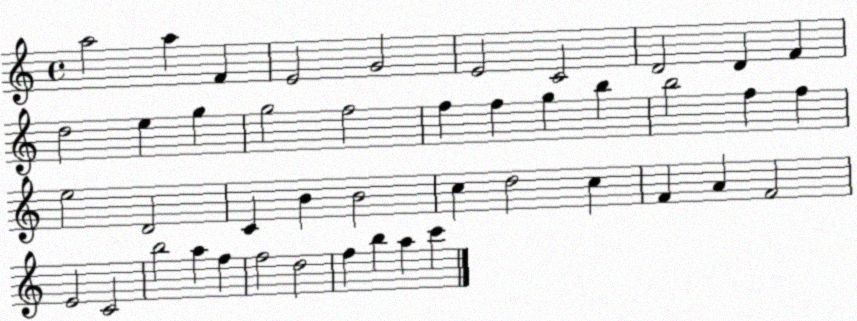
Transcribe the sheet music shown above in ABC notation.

X:1
T:
M:C
L:1/8
K:C
a4 a2 F2 | E4 G4 | E4 C4 | D4 D2 F2 |
d4 e2 g2 | g4 f4 | f2 f2 g2 b2 | b4 f2 f2 |
e4 D4 | C2 B2 B4 | c2 d4 c2 | F2 A2 F4 |
E4 C4 | b4 a2 f2 | f4 d4 | f2 b2 a2 c'2 |]